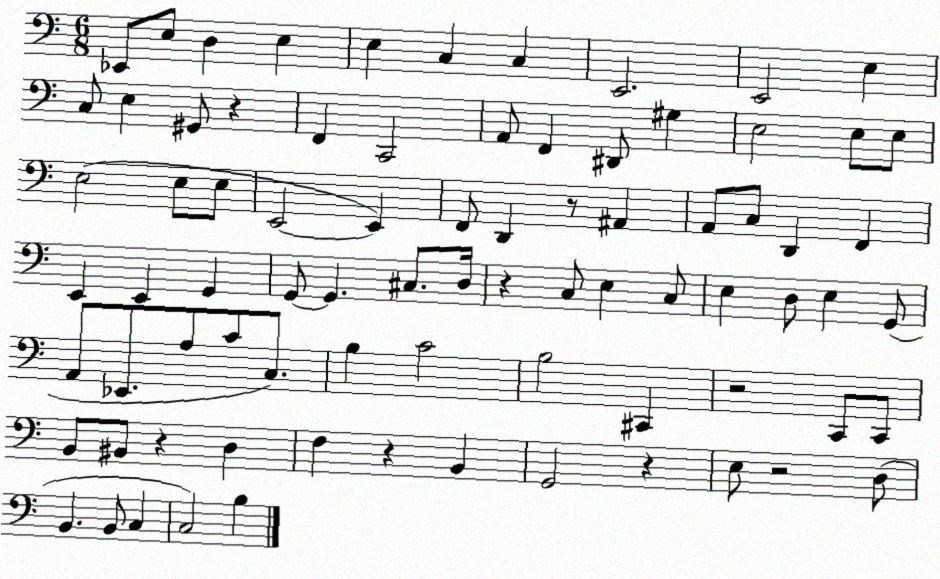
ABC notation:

X:1
T:
M:6/8
L:1/8
K:C clef=bass
_E,, =E, D,2 =E,2 | E,2 C,2 C,2 | E,,6 | E,,4 E,2 |
C, E,2 ^G,, z2 | F,,2 C,,4 | A,, F,,2 ^D,, ^G,2 | E,4 E, E, |
(E,4 E, E, | E,,4- E,,2) | F,, D,,2 z ^A,,2 | A,, C, D,,2 F,,2 |
E,,2 E,,2 G,,2 | G,,- G,,3 ^C,3/2 D,/2 | z2 C, E,2 C, | E,2 D, E,2 (G,, |
A,, _E,,3/2 A, C C,3/2) | B,2 C4 | B,4 ^C,,2 | z4 C,, C,, |
B,, ^B,, z2 D,2 | F,2 z2 B,,2 | G,,4 z2 | E, z4 (D, |
B,,3 B,, C,2 | C,4) B,2 |]